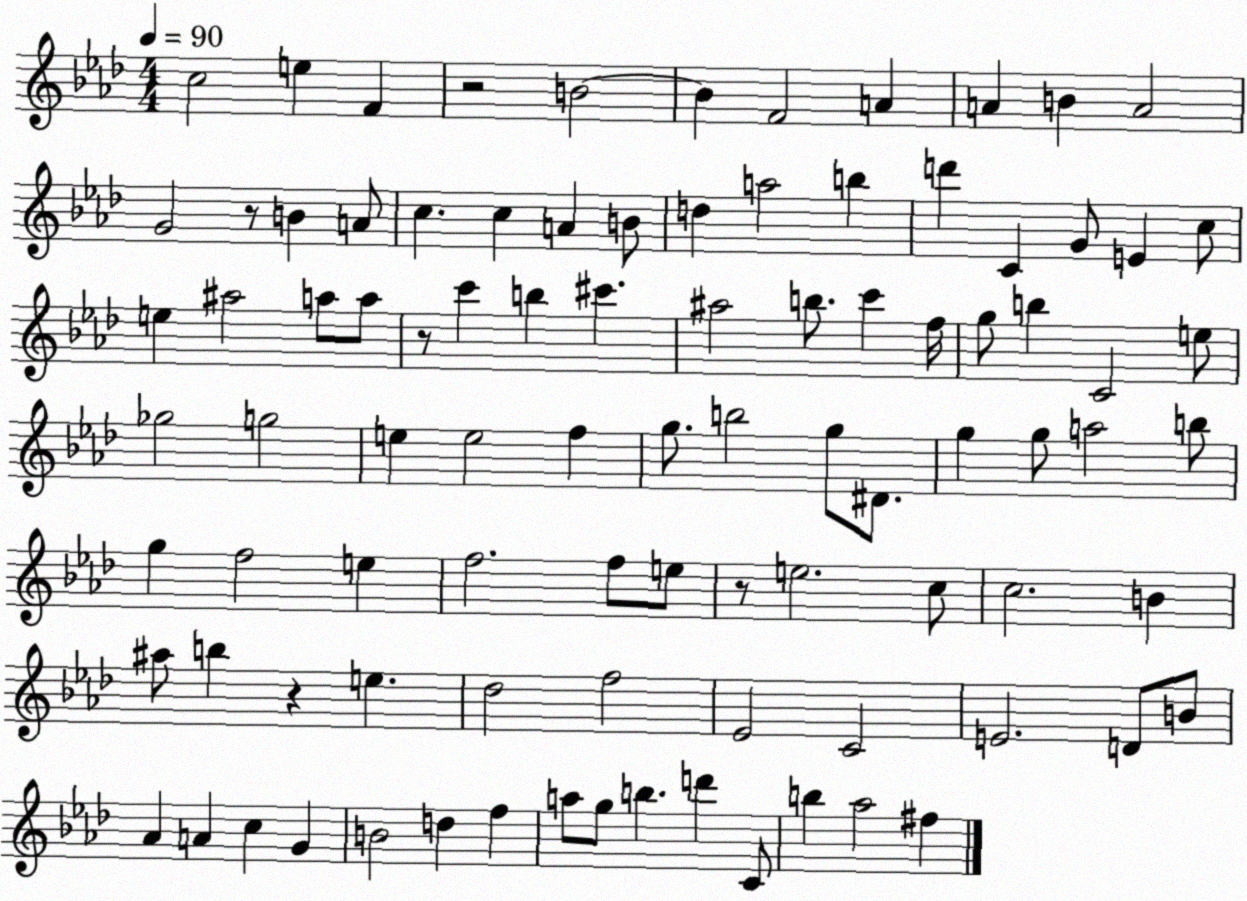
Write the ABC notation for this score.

X:1
T:
M:4/4
L:1/8
Q:1/4=90
K:Ab
c4 =e2 F2 | z4 =B4- | =B2 F4 =A2 | =A2 =B2 =A4 |
G4 z =B2 =A | c3 c2 =A2 =B | =d2 =a4 =b2 | =d'2 C2 G =E2 c |
=e2 ^a4 =a =a | z c'2 =b2 ^c'3 | ^a4 =b3/2 c'2 f/2 | g =b2 C4 =e |
_g4 =g4 | =e2 =e4 f2 | g3/2 =b4 g ^D3/2 | g2 g =a4 =b |
g2 f4 =e2 | f6 f =e | z =e6 c | c6 =B2 |
^a =b2 z2 =e3 | d4 f4 | E4 C4 | =E6 =D =B |
A2 =A2 c2 G2 | =B4 =d2 f2 | =a g =b3 =d'2 C | =b2 a4 ^f2 |]